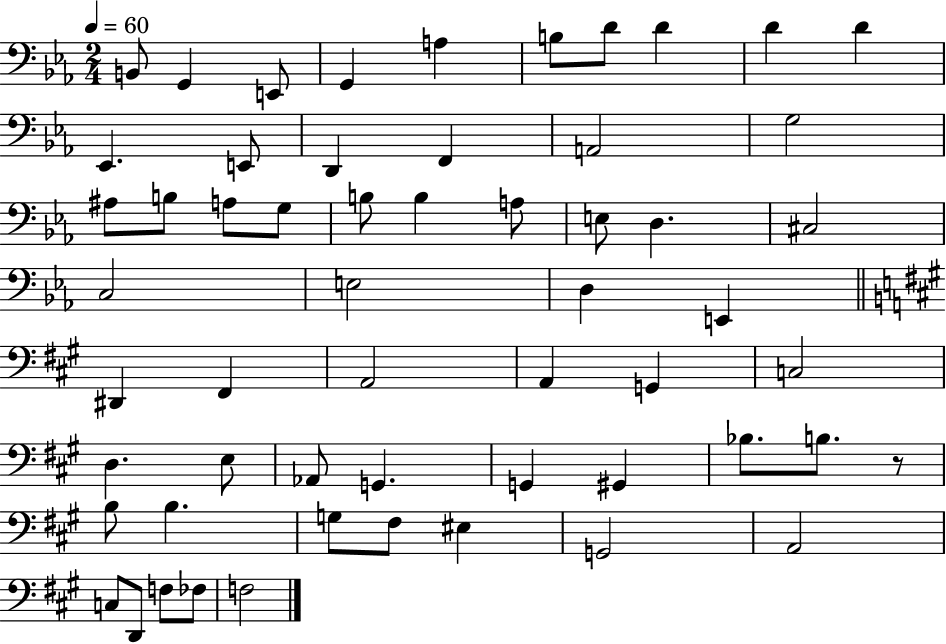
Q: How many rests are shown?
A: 1